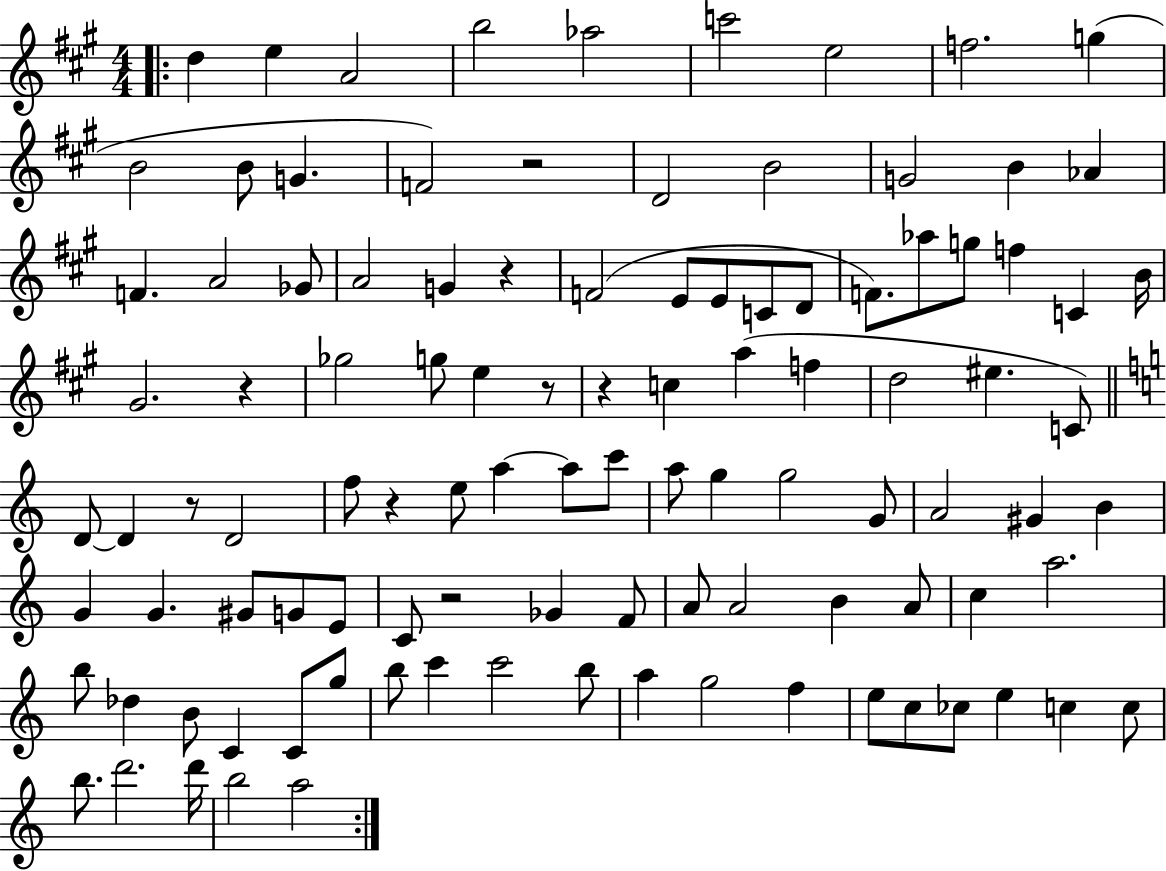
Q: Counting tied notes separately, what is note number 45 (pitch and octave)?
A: D4